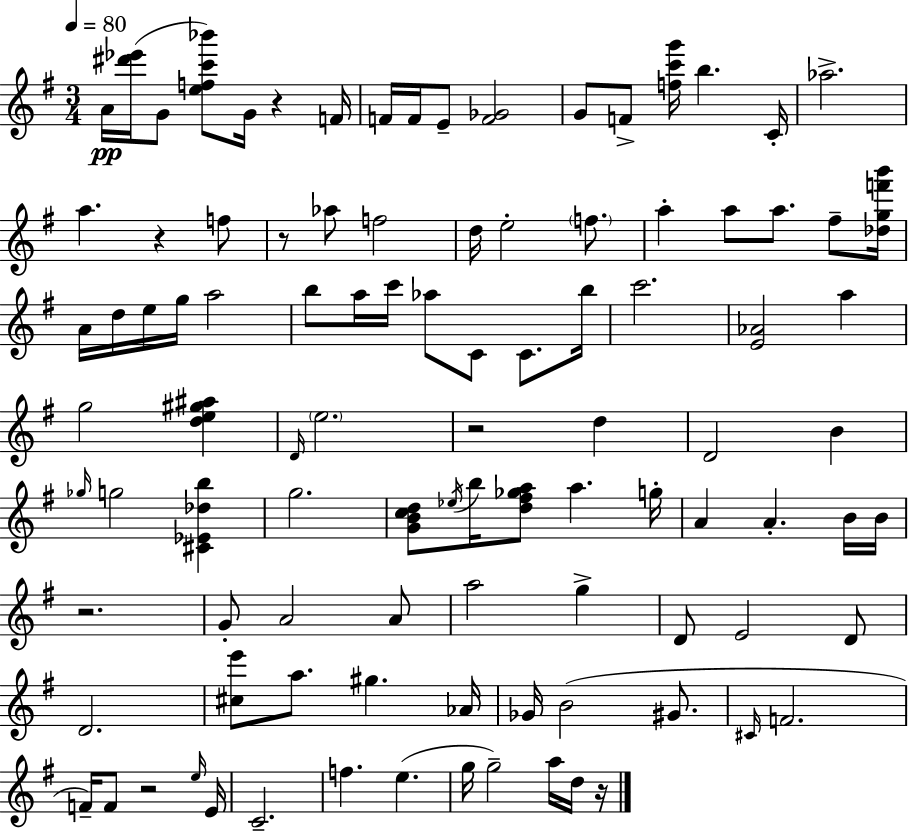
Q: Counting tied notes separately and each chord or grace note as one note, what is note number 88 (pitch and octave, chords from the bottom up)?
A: F5